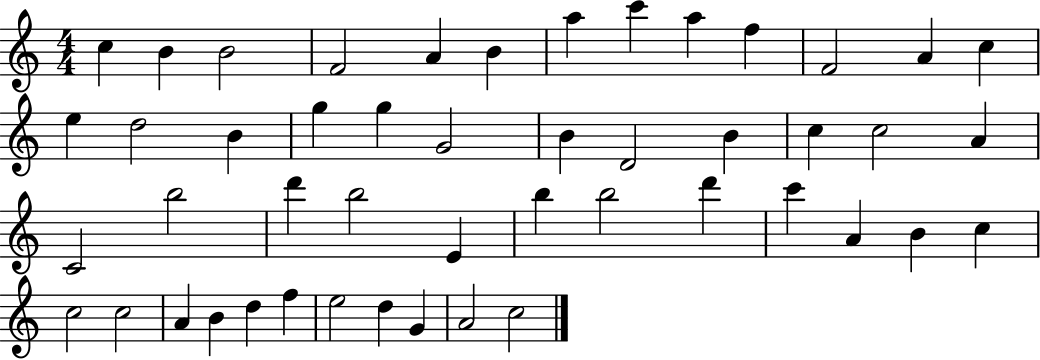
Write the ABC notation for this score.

X:1
T:
M:4/4
L:1/8
K:C
c2 B2 B4 | F4 A2 B2 | a2 c'2 a2 f2 | F4 A2 c2 |
e2 d4 B2 | g2 g2 G4 | B2 D4 B2 | c2 c4 A2 |
C4 b4 | d'2 b4 E2 | b2 b4 d'2 | c'2 A2 B2 c2 |
c4 c4 | A2 B2 d2 f2 | e4 d2 G2 | A4 c4 |]